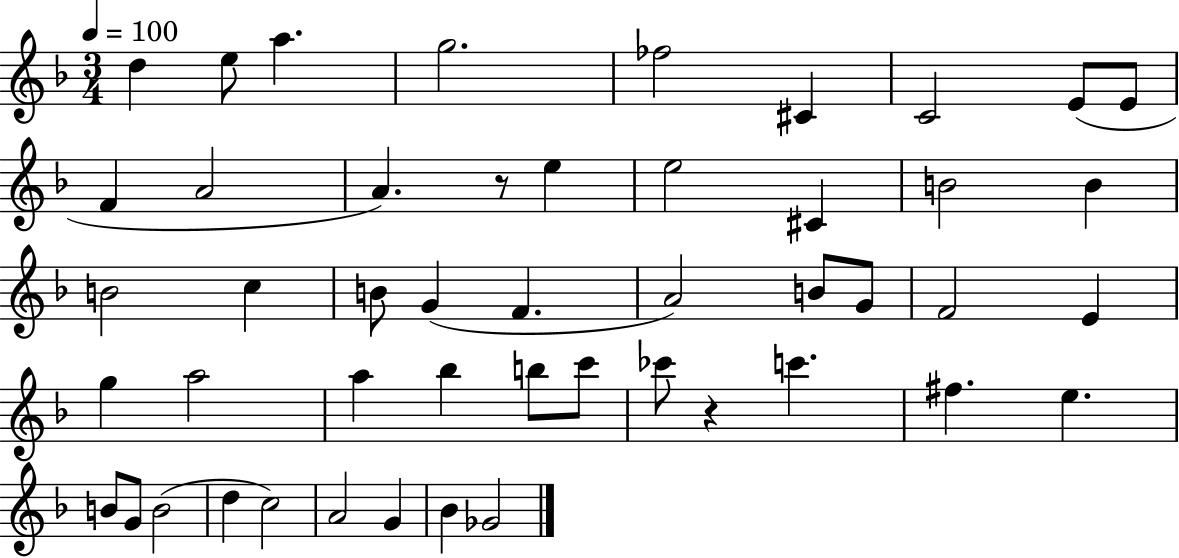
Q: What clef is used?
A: treble